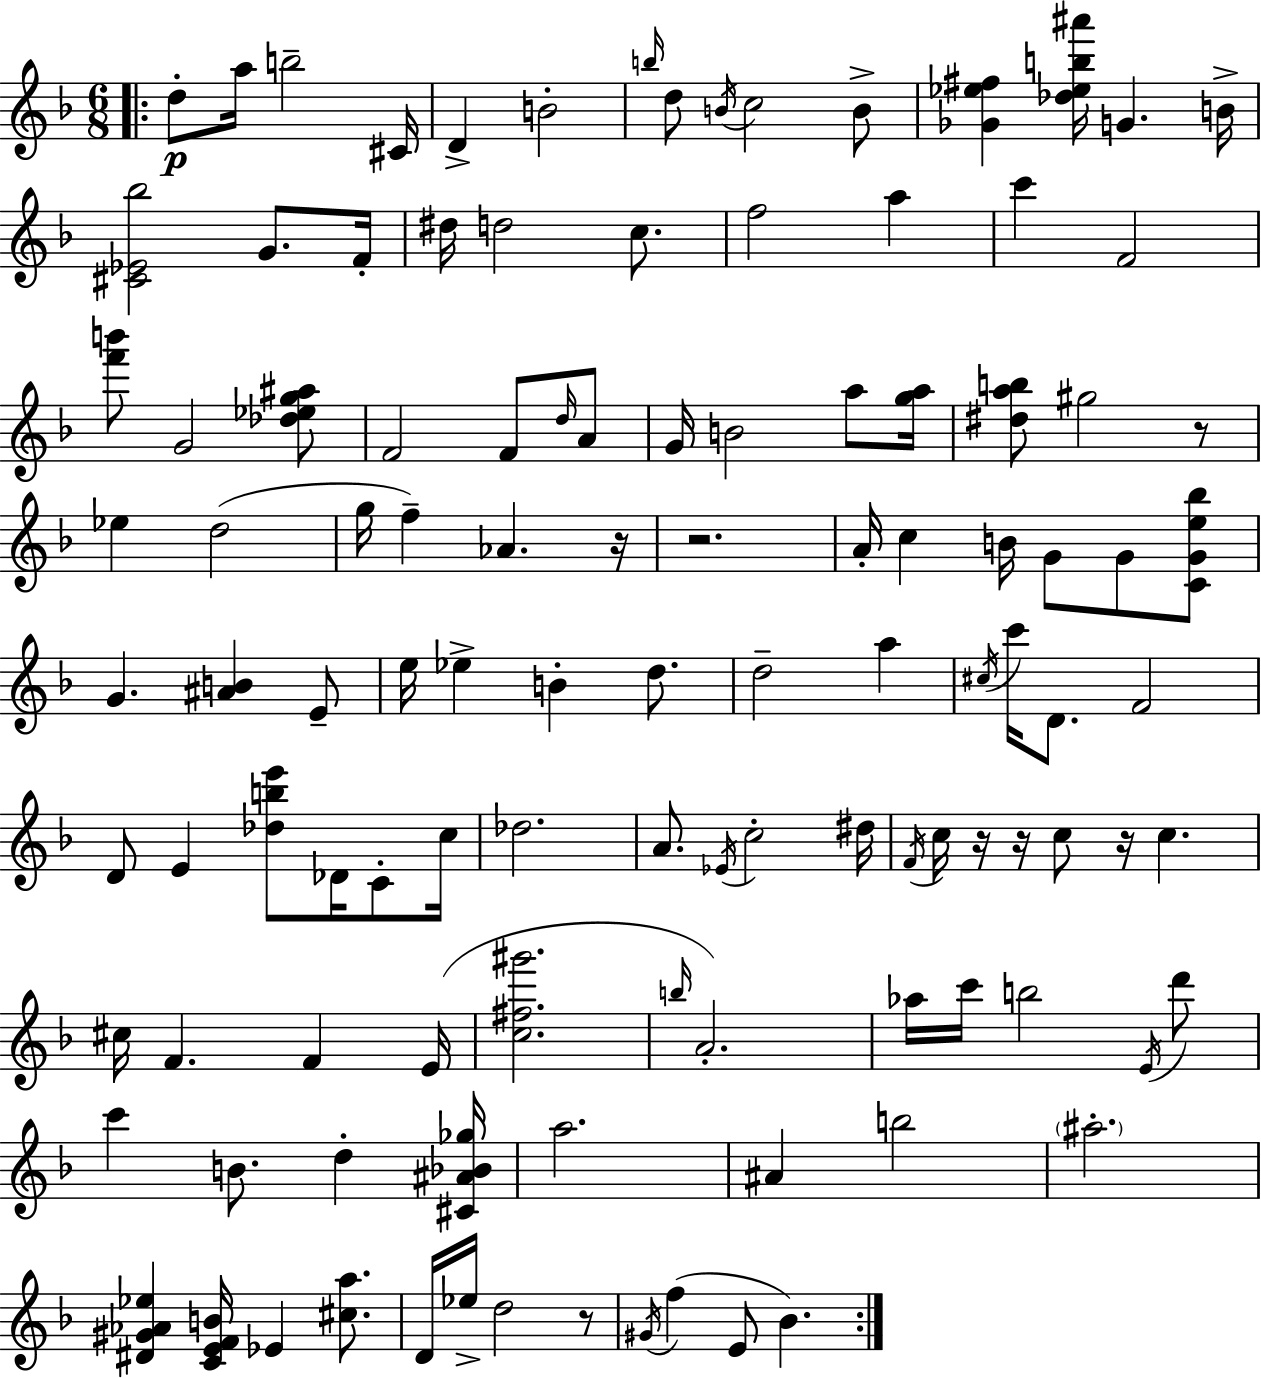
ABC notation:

X:1
T:
M:6/8
L:1/8
K:F
|: !p!.d a/2 !tenuto!=b4 ^C/2 | !accent!D2 .=B4 | {=b/2} d {/=B/2} c4 !accent!=B | [_G_e^f]2 [_d_e=b^a']/2 =G3 !accent!=B/2 |
[^C_Eb]4 G3/2 .F/2 | ^d/2 =d4 c3/2 | f4 a2 | c'2 F4 |
[f'=b'] G4 [_d_eg^a] | F4 F {d/2} A | G/2 =B4 a [ga]/2 | [^da=b] ^g4 z |
_e2 (d4 | g/2 !tenuto!f2) _A3 z/2 | z6 | .A/2 c2 =B/2 G G [CGe_b] |
G3 [^A=B]2 !tenuto!E | e/2 !accent!_e2 .=B2 d3/2 | !tenuto!d4 a2 | {/^c/2} =c'/2 D3/2 F4 |
D E2 [_d=be'] _D/2 .C c/2 | _d6 | A3/2 {/_E/2} .c4 ^d/2 | {/F/2} c/2 z/2 z/2 c z/2 c3 |
^c/2 F3 F2 (E/2 | [c^f^g']6 | {=b/2} .A6) | _a/2 c'/2 =b4 {/E/2} d' |
c'2 =B3/2 .d2 [^C^A_B_g]/2 | a6 | ^A2 =b4 | .^a6 |
[^D^G_A_e]2 [C=EF=B]/2 _E2 [^c=a]3/2 | D/2 !accent!_e/2 d4 z | {/^G/2} (f2 E B3) :|